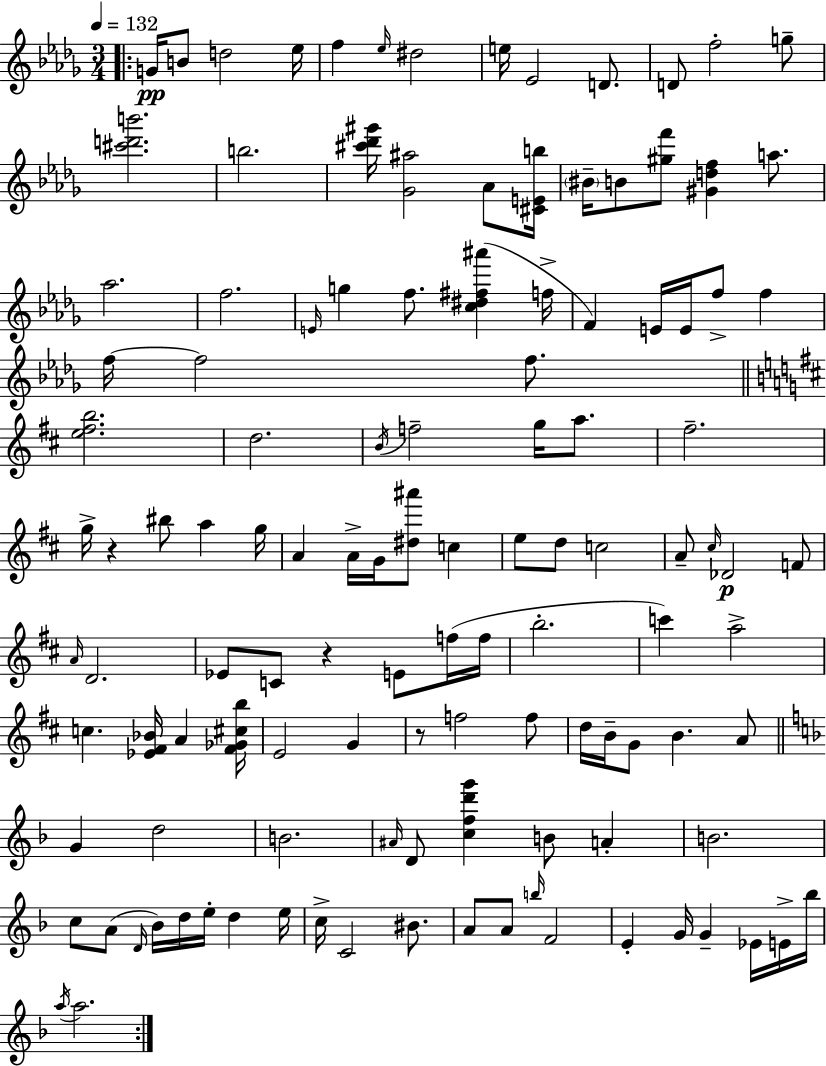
G4/s B4/e D5/h Eb5/s F5/q {Eb5/s} D#5/h E5/s Eb4/h D4/e. D4/e F5/h G5/e [C#6,D6,B6]/h. B5/h. [C#6,Db6,G#6]/s [Gb4,A#5]/h Ab4/e [C#4,E4,B5]/s B#4/s B4/e [G#5,F6]/e [G#4,D5,F5]/q A5/e. Ab5/h. F5/h. {E4/s} G5/q F5/e. [C5,D#5,F#5,A#6]/q F5/s F4/q E4/s E4/s F5/e F5/q F5/s F5/h F5/e. [E5,F#5,B5]/h. D5/h. {B4/s} F5/h G5/s A5/e. F#5/h. G5/s R/q B#5/e A5/q G5/s A4/q A4/s G4/s [D#5,A#6]/e C5/q E5/e D5/e C5/h A4/e {C#5/s} Db4/h F4/e {A4/s} D4/h. Eb4/e C4/e R/q E4/e F5/s F5/s B5/h. C6/q A5/h C5/q. [Eb4,F#4,Bb4]/s A4/q [F#4,Gb4,C#5,B5]/s E4/h G4/q R/e F5/h F5/e D5/s B4/s G4/e B4/q. A4/e G4/q D5/h B4/h. {A#4/s} D4/e [C5,F5,D6,G6]/q B4/e A4/q B4/h. C5/e A4/e {D4/s} Bb4/s D5/s E5/s D5/q E5/s C5/s C4/h B#4/e. A4/e A4/e {B5/s} F4/h E4/q G4/s G4/q Eb4/s E4/s Bb5/s {A5/s} A5/h.